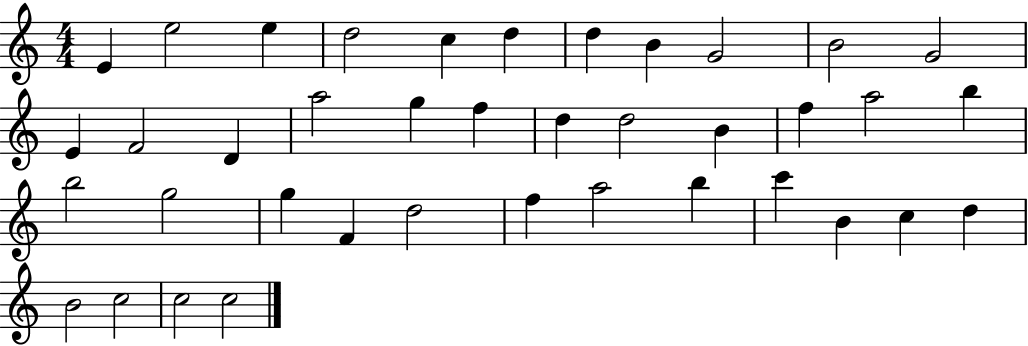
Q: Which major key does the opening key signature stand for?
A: C major